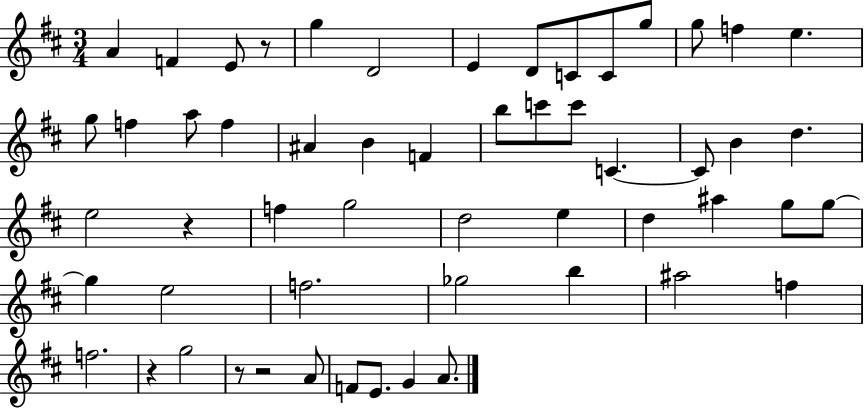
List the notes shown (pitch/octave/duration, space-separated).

A4/q F4/q E4/e R/e G5/q D4/h E4/q D4/e C4/e C4/e G5/e G5/e F5/q E5/q. G5/e F5/q A5/e F5/q A#4/q B4/q F4/q B5/e C6/e C6/e C4/q. C4/e B4/q D5/q. E5/h R/q F5/q G5/h D5/h E5/q D5/q A#5/q G5/e G5/e G5/q E5/h F5/h. Gb5/h B5/q A#5/h F5/q F5/h. R/q G5/h R/e R/h A4/e F4/e E4/e. G4/q A4/e.